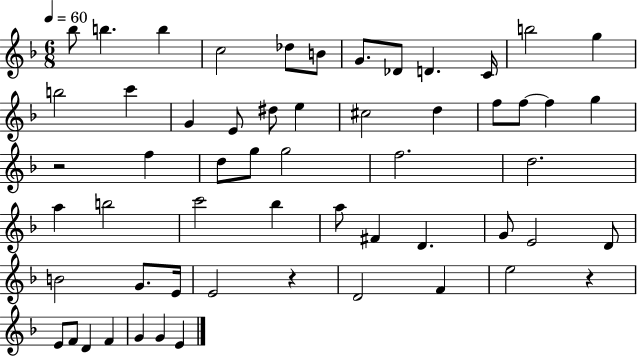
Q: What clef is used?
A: treble